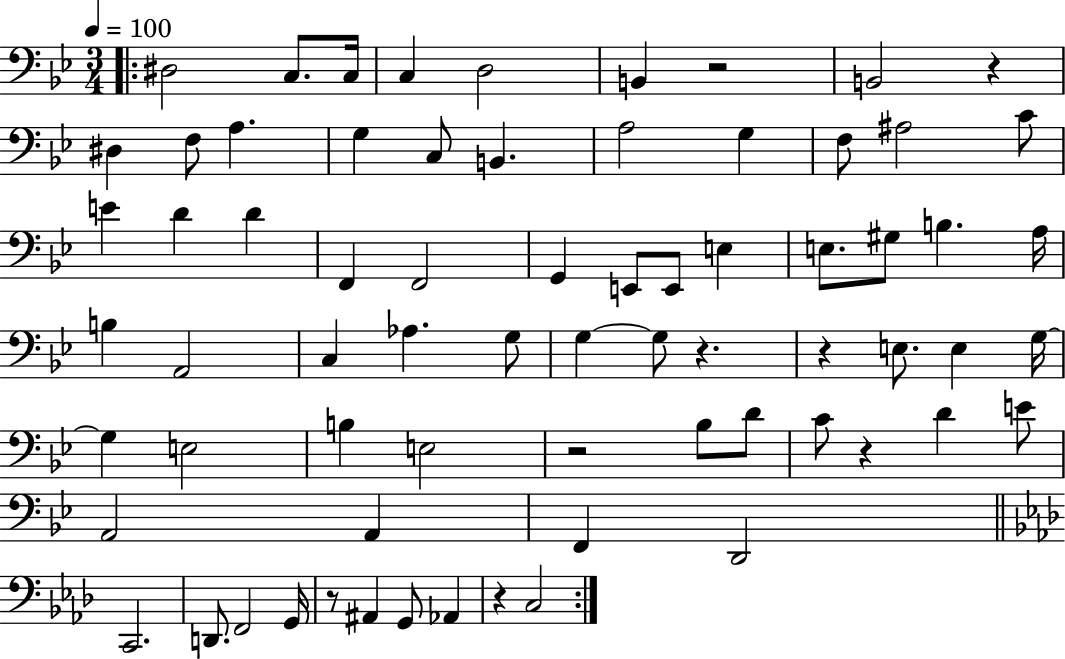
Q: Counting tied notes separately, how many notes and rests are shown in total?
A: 70